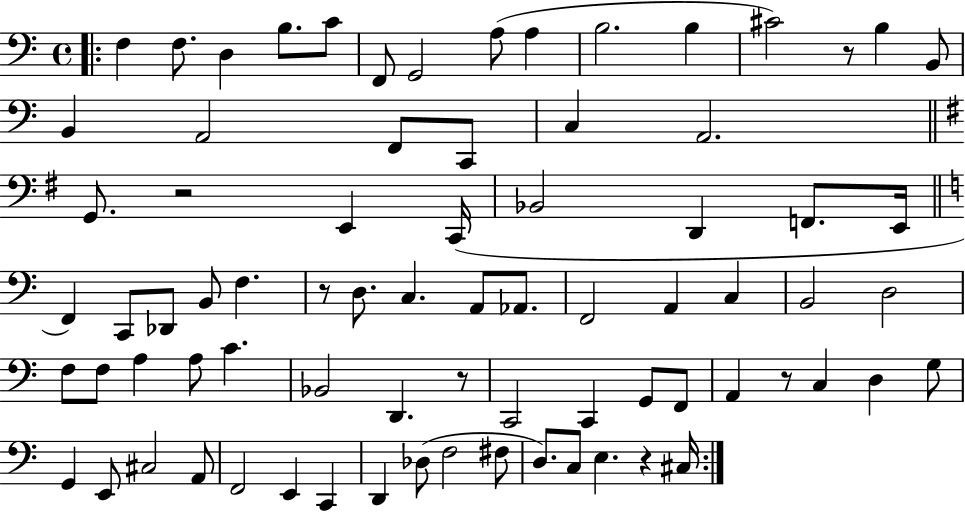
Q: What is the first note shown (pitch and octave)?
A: F3